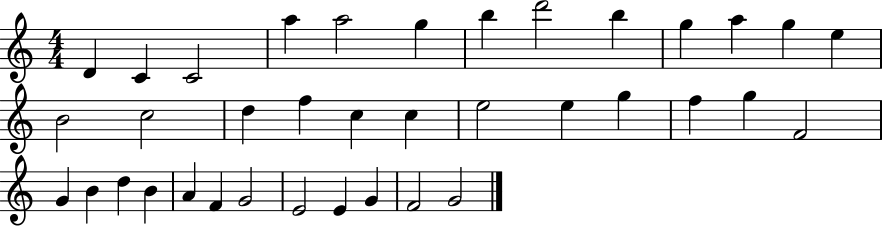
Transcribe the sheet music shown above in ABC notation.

X:1
T:
M:4/4
L:1/8
K:C
D2 C2 C4 | a2 a4 g2 | b2 d'4 b2 | g2 a2 g2 e2 |
B4 c4 | d2 f2 c2 c2 | e4 e2 g2 | f2 g2 F4 |
G2 B2 d2 B2 | A2 F2 G4 | E4 E2 G2 | F4 G4 |]